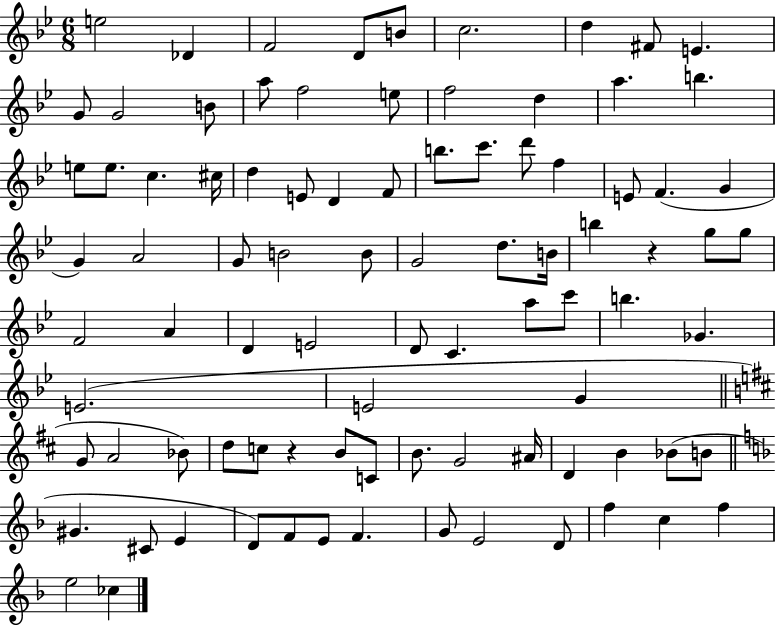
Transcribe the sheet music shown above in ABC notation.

X:1
T:
M:6/8
L:1/8
K:Bb
=e4 _D2 | F4 D =B | c6 | d2 ^F =E3 |
G G4 =B | a f4 =e | f4 d2 | a3 =b3 |
=e =e3/2 c3 ^c/2 | d2 =E D2 F | =b3/2 c'3/2 d' f2 | =E (F3 G2 |
G2) A4 | G =B4 =B | G4 d3/2 =B/2 | =b2 z2 g g |
F4 A2 | D2 =E4 | D C3 a c' | =b3 _G3 |
(=E6 | =E4 G2 ||
K:D
G A4 _B) | d =c z2 B =C | B3/2 G4 ^A/2 | D2 B2 (_B =B ||
K:F
^G3 ^C E2 | D) F E F3 | G E4 D | f2 c2 f2 |
e4 _c2 |]